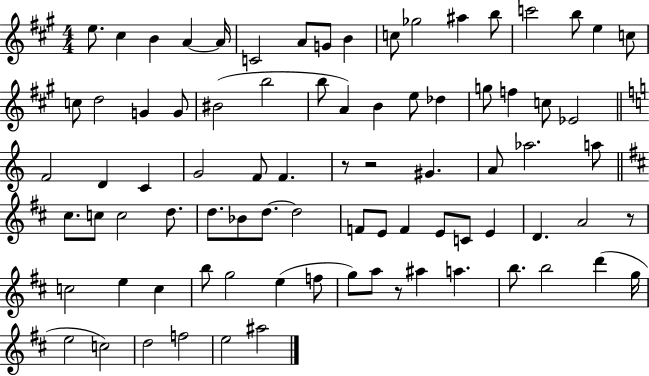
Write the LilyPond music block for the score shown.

{
  \clef treble
  \numericTimeSignature
  \time 4/4
  \key a \major
  e''8. cis''4 b'4 a'4~ a'16 | c'2 a'8 g'8 b'4 | c''8 ges''2 ais''4 b''8 | c'''2 b''8 e''4 c''8 | \break c''8 d''2 g'4 g'8 | bis'2( b''2 | b''8 a'4) b'4 e''8 des''4 | g''8 f''4 c''8 ees'2 | \break \bar "||" \break \key c \major f'2 d'4 c'4 | g'2 f'8 f'4. | r8 r2 gis'4. | a'8 aes''2. a''8 | \break \bar "||" \break \key d \major cis''8. c''8 c''2 d''8. | d''8. bes'8 d''8.~ d''2 | f'8 e'8 f'4 e'8 c'8 e'4 | d'4. a'2 r8 | \break c''2 e''4 c''4 | b''8 g''2 e''4( f''8 | g''8) a''8 r8 ais''4 a''4. | b''8. b''2 d'''4( g''16 | \break e''2 c''2) | d''2 f''2 | e''2 ais''2 | \bar "|."
}